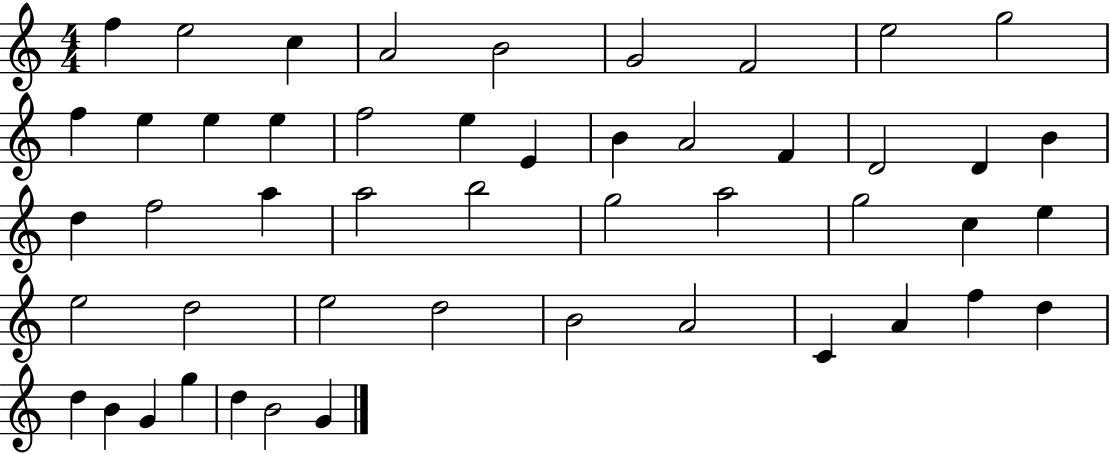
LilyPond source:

{
  \clef treble
  \numericTimeSignature
  \time 4/4
  \key c \major
  f''4 e''2 c''4 | a'2 b'2 | g'2 f'2 | e''2 g''2 | \break f''4 e''4 e''4 e''4 | f''2 e''4 e'4 | b'4 a'2 f'4 | d'2 d'4 b'4 | \break d''4 f''2 a''4 | a''2 b''2 | g''2 a''2 | g''2 c''4 e''4 | \break e''2 d''2 | e''2 d''2 | b'2 a'2 | c'4 a'4 f''4 d''4 | \break d''4 b'4 g'4 g''4 | d''4 b'2 g'4 | \bar "|."
}